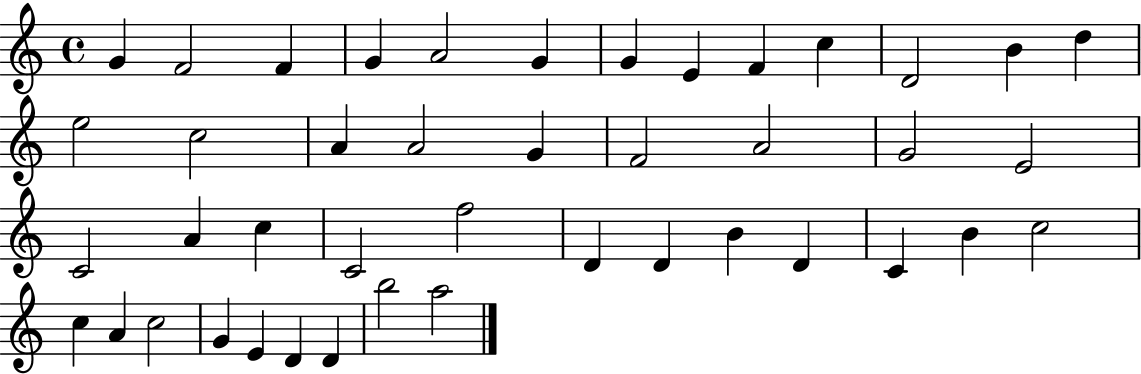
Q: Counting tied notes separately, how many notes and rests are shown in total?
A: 43